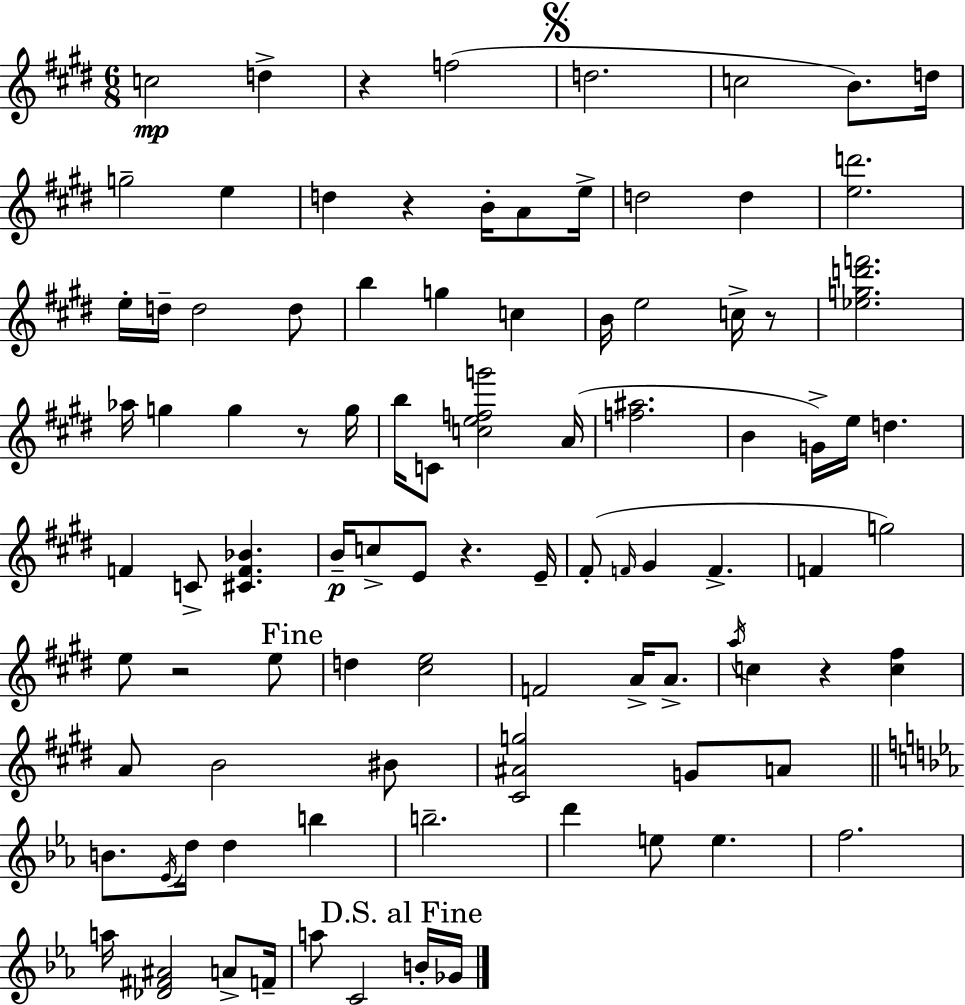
C5/h D5/q R/q F5/h D5/h. C5/h B4/e. D5/s G5/h E5/q D5/q R/q B4/s A4/e E5/s D5/h D5/q [E5,D6]/h. E5/s D5/s D5/h D5/e B5/q G5/q C5/q B4/s E5/h C5/s R/e [Eb5,G5,D6,F6]/h. Ab5/s G5/q G5/q R/e G5/s B5/s C4/e [C5,E5,F5,G6]/h A4/s [F5,A#5]/h. B4/q G4/s E5/s D5/q. F4/q C4/e [C#4,F4,Bb4]/q. B4/s C5/e E4/e R/q. E4/s F#4/e {F4/s} G#4/q F4/q. F4/q G5/h E5/e R/h E5/e D5/q [C#5,E5]/h F4/h A4/s A4/e. {A5/s} C5/q R/q [C5,F#5]/q A4/e B4/h B#4/e [C#4,A#4,G5]/h G4/e A4/e B4/e. {Eb4/s} D5/s D5/q B5/q B5/h. D6/q E5/e E5/q. F5/h. A5/s [Db4,F#4,A#4]/h A4/e F4/s A5/e C4/h B4/s Gb4/s